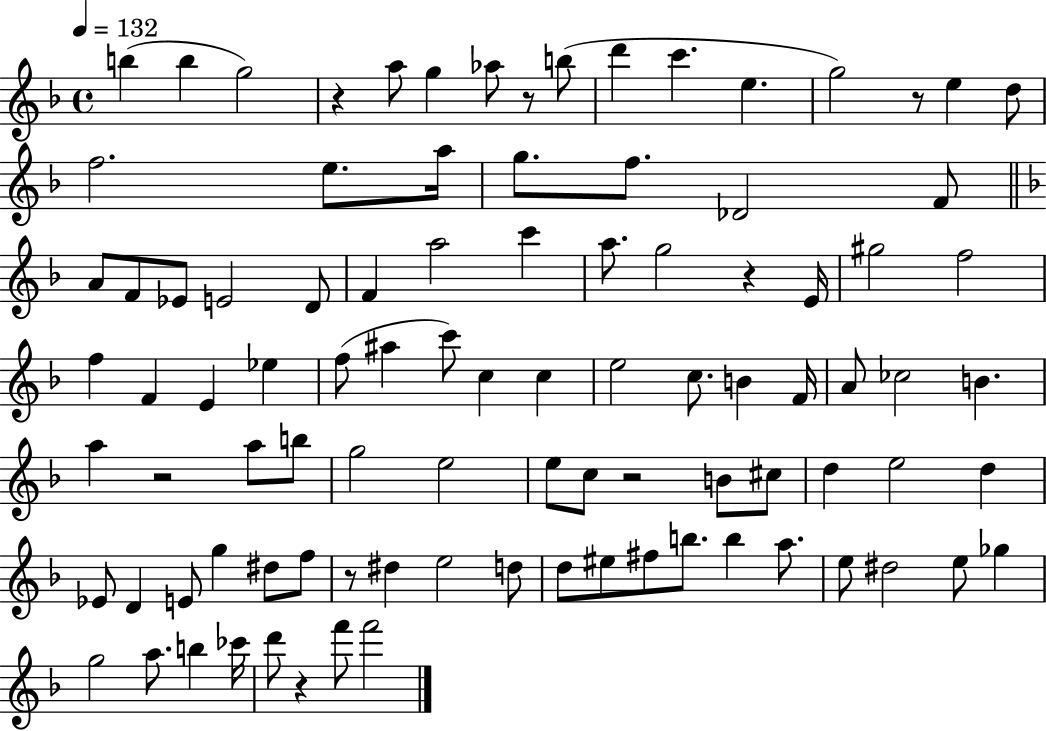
X:1
T:
M:C
L:1/8
Q:1/4=132
K:F
(=b2 =b2 g4) | z2 a g2 _a z (=b | d'2 c'3 e3 | g4) z e2 d |
f6 e3/2 a/2 | g3/2 f3/2 _D4 F ||
K:Dm
A F _E =E4 D | F2 a4 c'2 | a3/2 g4 z2 E/2 | ^g4 f4 |
f2 F2 E2 _e2 | (f ^a2 c') c2 c2 | e4 c3/2 =B2 F/2 | A _c4 =B3 |
a2 z4 a =b | g4 e4 | e c z4 =B ^c | d2 e4 d2 |
_E D2 =E g2 ^d f | z ^d2 e4 =d | d ^e ^f =b3/2 =b2 a3/2 | e ^d4 e _g2 |
g4 a3/2 =b2 _c'/2 | d' z2 f' f'4 |]